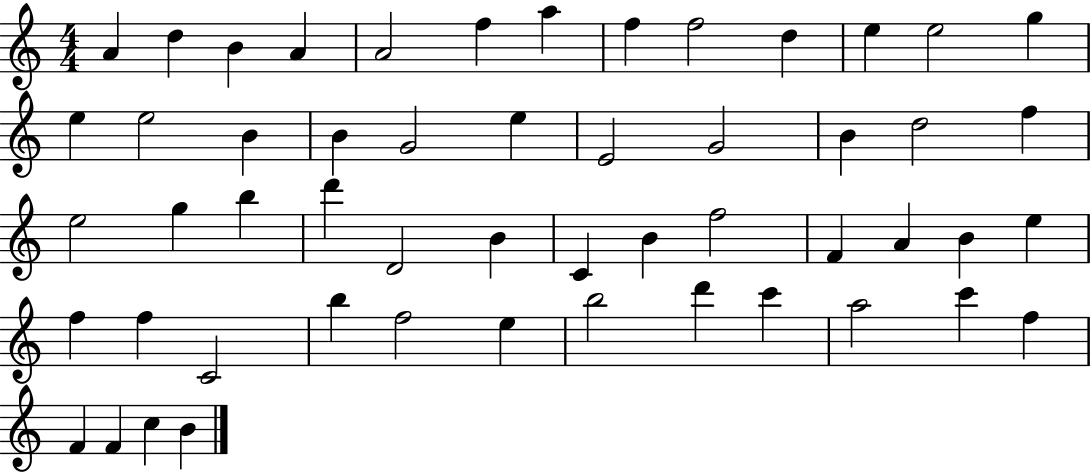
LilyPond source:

{
  \clef treble
  \numericTimeSignature
  \time 4/4
  \key c \major
  a'4 d''4 b'4 a'4 | a'2 f''4 a''4 | f''4 f''2 d''4 | e''4 e''2 g''4 | \break e''4 e''2 b'4 | b'4 g'2 e''4 | e'2 g'2 | b'4 d''2 f''4 | \break e''2 g''4 b''4 | d'''4 d'2 b'4 | c'4 b'4 f''2 | f'4 a'4 b'4 e''4 | \break f''4 f''4 c'2 | b''4 f''2 e''4 | b''2 d'''4 c'''4 | a''2 c'''4 f''4 | \break f'4 f'4 c''4 b'4 | \bar "|."
}